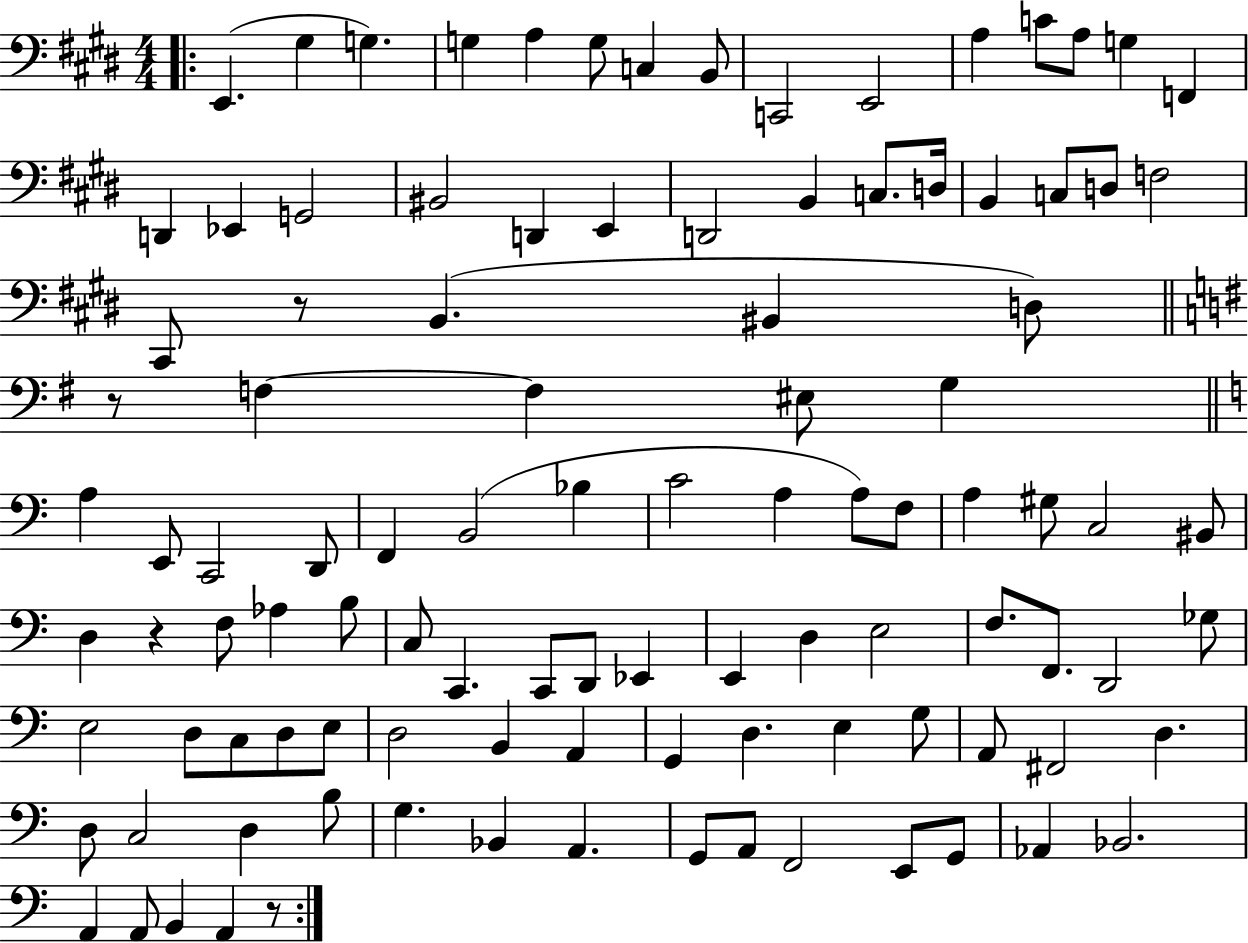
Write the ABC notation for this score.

X:1
T:
M:4/4
L:1/8
K:E clef=bass
|: (E,,3 G,2 =G,3) | =G,2 A,2 =G, =C,2 B,, | =C,,4 E,,4 | A,2 =C A, =G,2 =F,,2 |
=D,,2 _E,,2 =G,,4 | ^B,,4 =D,,2 E,,2 | =D,,4 B,,2 =C,3/2 =D,/2 | B,,2 =C, =D, =F,4 |
C,, z (B,,3 ^B,,2 =D,) ||
K:G clef=bass
z =F,2- =F,2 ^E, G,2 ||
K:Am clef=bass
A,2 E,, C,,4 D,, | F,,2 (B,,4 _B,2 | C4 A,2 A,) F, | A,2 ^G, C,4 ^B,, |
D,2 z2 F, _A,2 B, | C, C,,3 C,, D,, _E,,2 | E,,2 D,2 E,4 | F,3/2 F,,3/2 D,,4 _G, |
E,4 D, C, D, E, | D,4 B,,2 A,,2 | G,,2 D,3 E,2 G, | A,, ^F,,4 D,3 |
D, C,4 D,2 B, | G,3 _B,,2 A,,3 | G,, A,, F,,4 E,, G,, | _A,,2 _B,,6 |
A,,2 A,, B,,2 A,,2 z :|